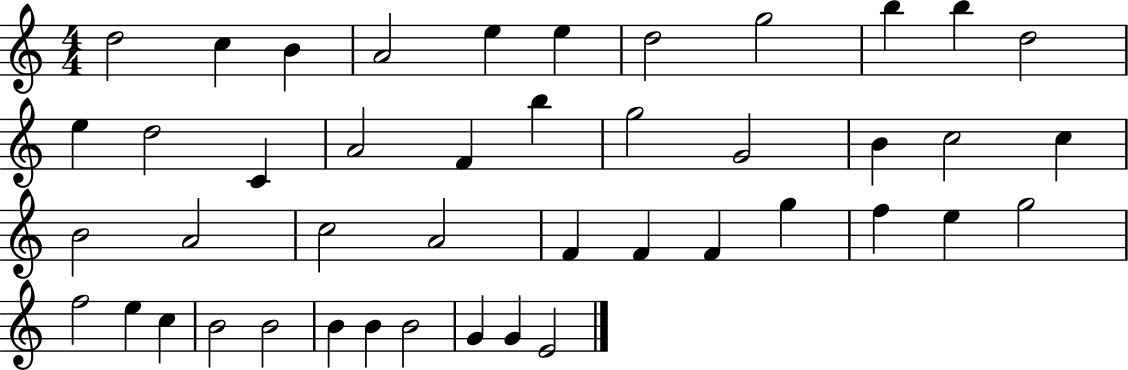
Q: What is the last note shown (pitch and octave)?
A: E4